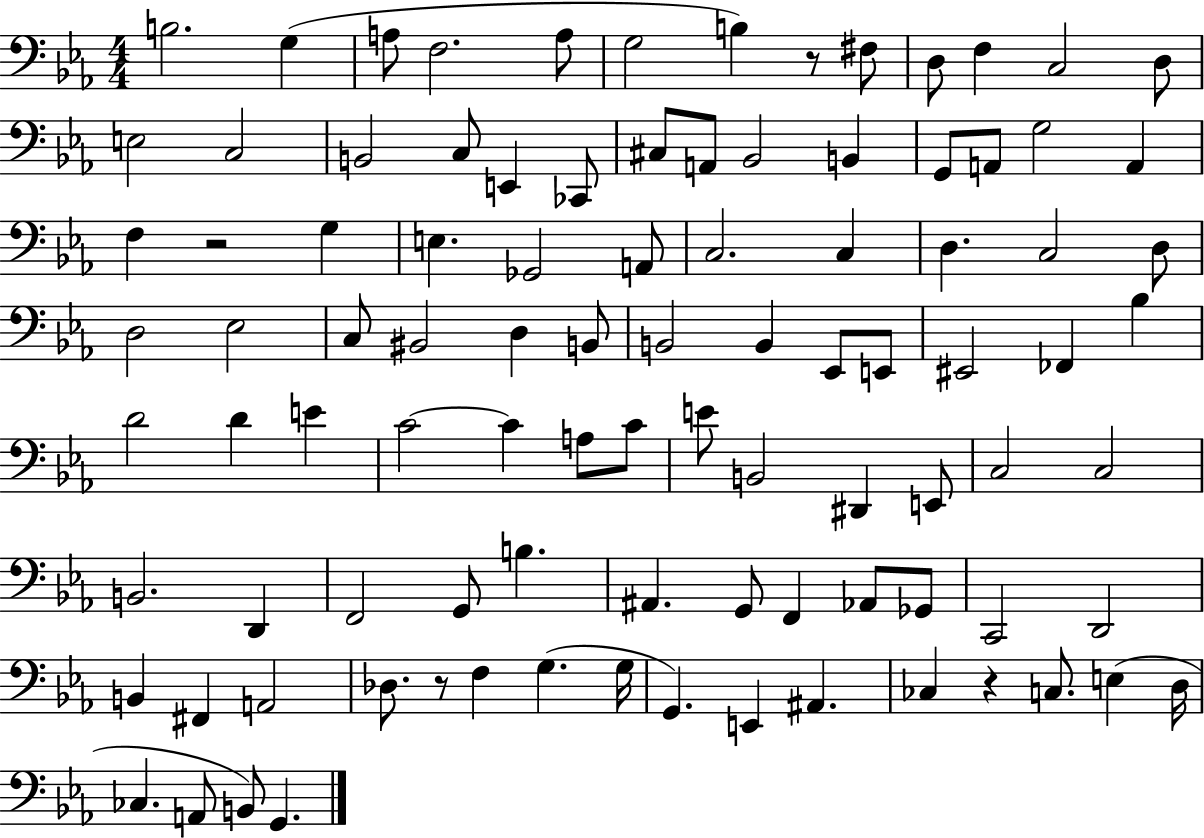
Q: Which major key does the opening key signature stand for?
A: Eb major